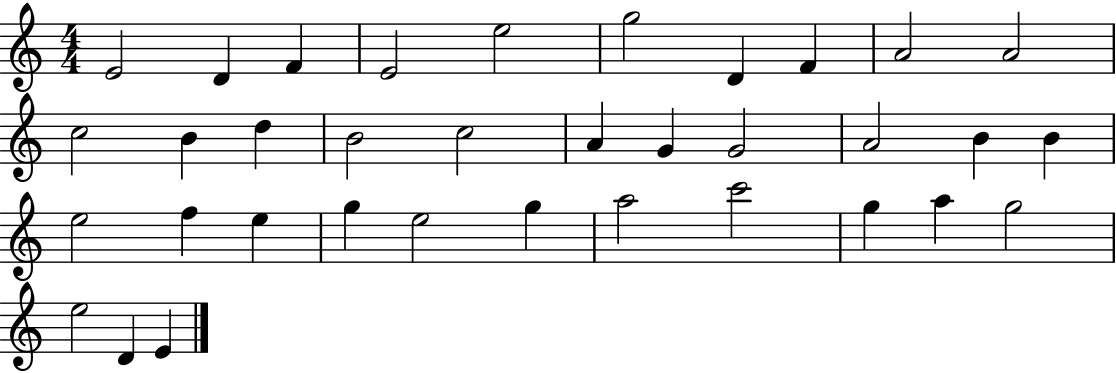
X:1
T:
M:4/4
L:1/8
K:C
E4 D2 F2 | E4 e4 | g4 D2 F2 | A4 A4 |
c4 B2 d2 | B4 c4 | A2 G2 G4 | A4 B2 B2 |
e4 f2 e2 | g2 e4 g2 | a4 c'4 | g2 a2 g4 |
e4 D2 E2 |]